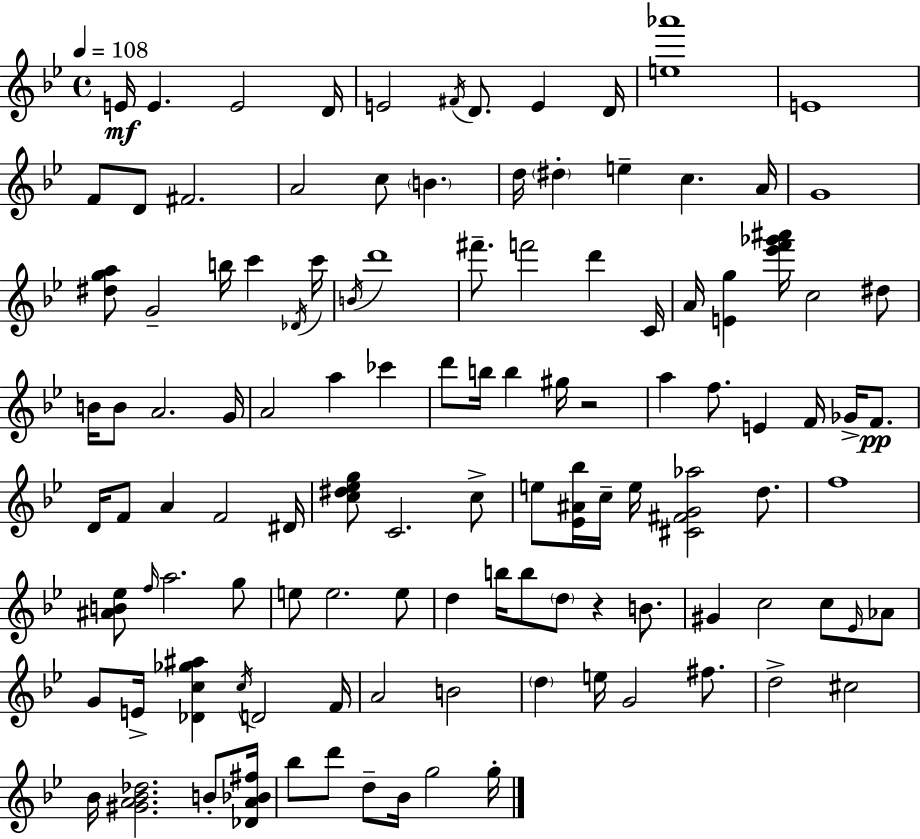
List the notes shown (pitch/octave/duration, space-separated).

E4/s E4/q. E4/h D4/s E4/h {F#4/s} D4/e. E4/q D4/s [E5,Ab6]/w E4/w F4/e D4/e F#4/h. A4/h C5/e B4/q. D5/s D#5/q E5/q C5/q. A4/s G4/w [D#5,G5,A5]/e G4/h B5/s C6/q {Db4/s} C6/s {B4/s} D6/w F#6/e. F6/h D6/q C4/s A4/s [E4,G5]/q [Eb6,F6,Gb6,A#6]/s C5/h D#5/e B4/s B4/e A4/h. G4/s A4/h A5/q Cb6/q D6/e B5/s B5/q G#5/s R/h A5/q F5/e. E4/q F4/s Gb4/s F4/e. D4/s F4/e A4/q F4/h D#4/s [C5,D#5,Eb5,G5]/e C4/h. C5/e E5/e [Eb4,A#4,Bb5]/s C5/s E5/s [C#4,F#4,G4,Ab5]/h D5/e. F5/w [A#4,B4,Eb5]/e {F5/s} A5/h. G5/e E5/e E5/h. E5/e D5/q B5/s B5/e D5/e R/q B4/e. G#4/q C5/h C5/e {Eb4/s} Ab4/e G4/e E4/s [Db4,C5,Gb5,A#5]/q {C5/s} D4/h F4/s A4/h B4/h D5/q E5/s G4/h F#5/e. D5/h C#5/h Bb4/s [G#4,A4,Bb4,Db5]/h. B4/e [Db4,A4,Bb4,F#5]/s Bb5/e D6/e D5/e Bb4/s G5/h G5/s